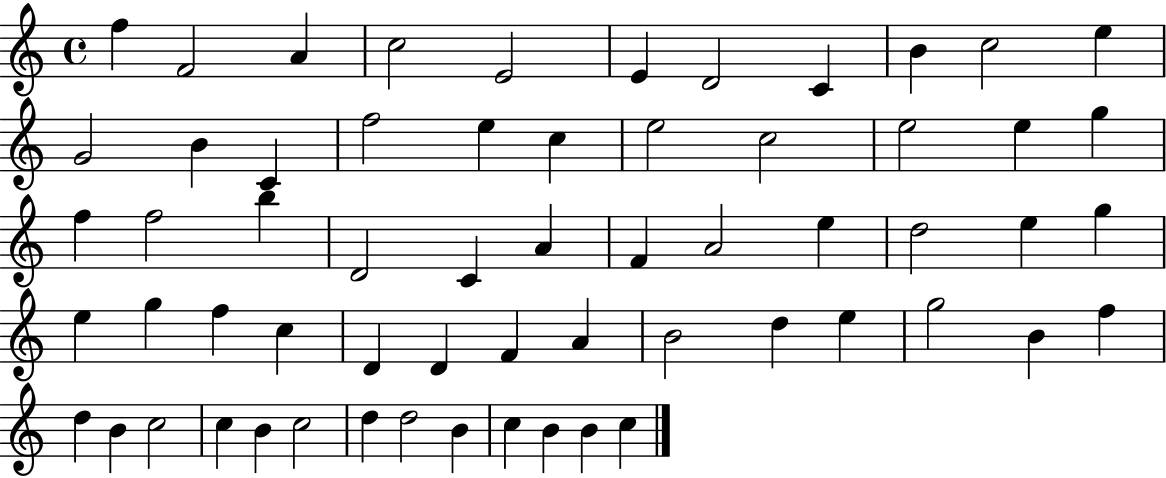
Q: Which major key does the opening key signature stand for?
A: C major